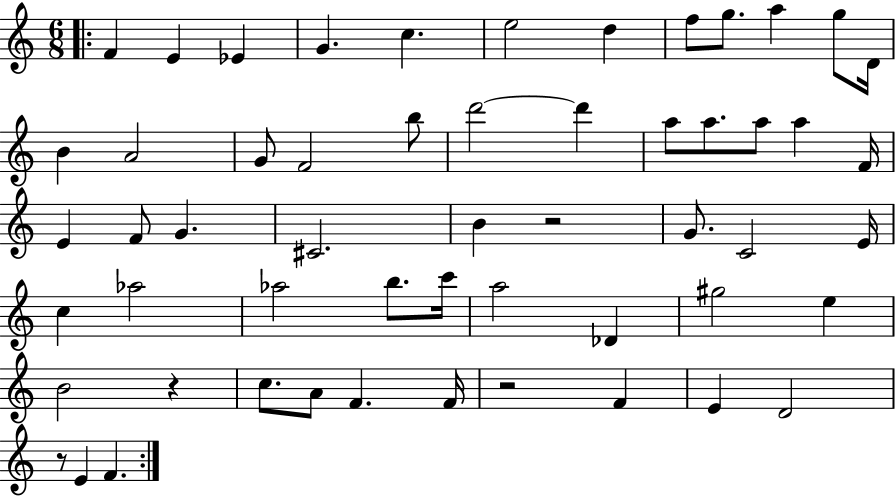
{
  \clef treble
  \numericTimeSignature
  \time 6/8
  \key c \major
  \repeat volta 2 { \bar ".|:" f'4 e'4 ees'4 | g'4. c''4. | e''2 d''4 | f''8 g''8. a''4 g''8 d'16 | \break b'4 a'2 | g'8 f'2 b''8 | d'''2~ d'''4 | a''8 a''8. a''8 a''4 f'16 | \break e'4 f'8 g'4. | cis'2. | b'4 r2 | g'8. c'2 e'16 | \break c''4 aes''2 | aes''2 b''8. c'''16 | a''2 des'4 | gis''2 e''4 | \break b'2 r4 | c''8. a'8 f'4. f'16 | r2 f'4 | e'4 d'2 | \break r8 e'4 f'4. | }
}